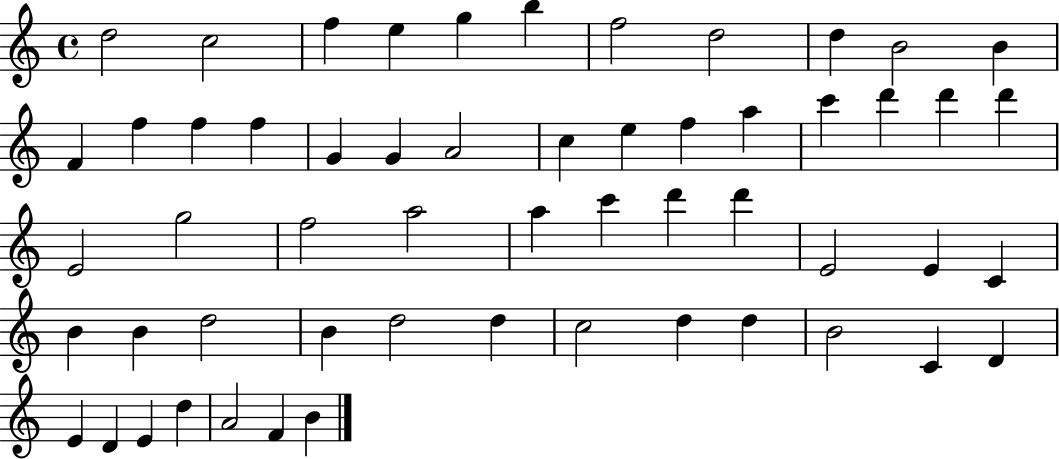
D5/h C5/h F5/q E5/q G5/q B5/q F5/h D5/h D5/q B4/h B4/q F4/q F5/q F5/q F5/q G4/q G4/q A4/h C5/q E5/q F5/q A5/q C6/q D6/q D6/q D6/q E4/h G5/h F5/h A5/h A5/q C6/q D6/q D6/q E4/h E4/q C4/q B4/q B4/q D5/h B4/q D5/h D5/q C5/h D5/q D5/q B4/h C4/q D4/q E4/q D4/q E4/q D5/q A4/h F4/q B4/q